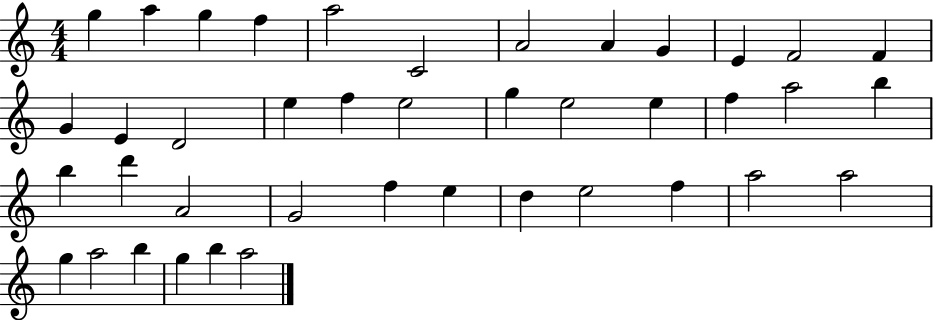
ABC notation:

X:1
T:
M:4/4
L:1/8
K:C
g2 a2 g2 f2 | a4 C4 | A4 A2 G2 | E2 F4 F2 |
G2 E2 D4 | e2 f2 e4 | g2 e4 e2 | f2 a4 b2 |
b2 d'2 A4 | G4 f2 e2 | d2 e4 f2 | a4 a4 |
g2 a4 b2 | g2 b2 a4 |]